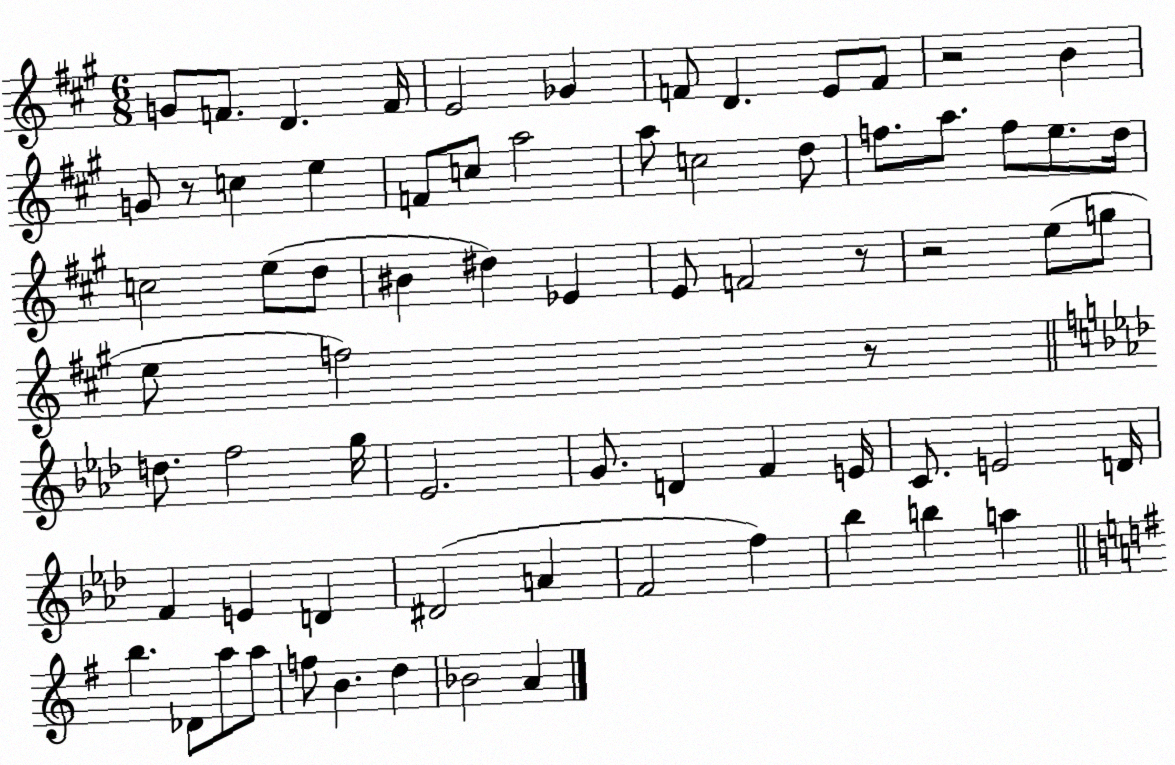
X:1
T:
M:6/8
L:1/8
K:A
=G =F3/2 D3 =F/2 | E4 _G2 | =F D3 E =F | z4 B2 |
=G z =c2 e2 | =F =c a4 | a =c4 d | =f3/2 a3/2 =f e3/2 d/2 |
=c4 (e d | ^B2 ^d2) _E2 | E =F4 z | z4 (e =g |
e =f4) z ||
K:Ab
=d3/2 f4 g/2 | E6 | G3/2 =D2 F2 =E/2 | C3/2 =E4 =D/2 |
F2 =E2 =D2 | (^D4 =A2 | F4 f2) | b2 =b2 =a2 ||
K:G
b3 _D a a | =f B3 d2 | _B4 A2 |]